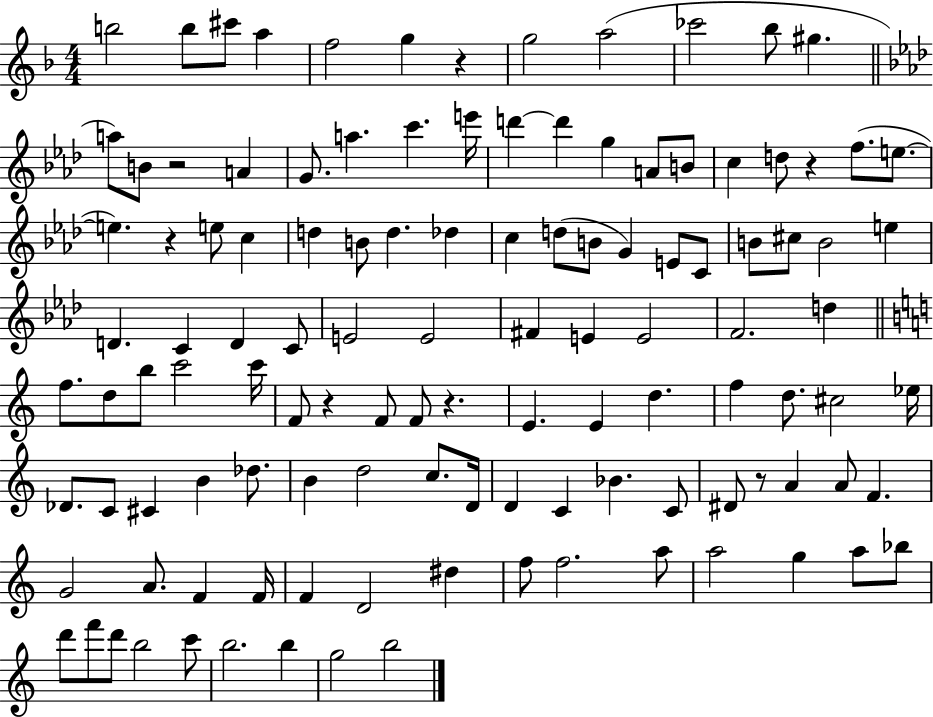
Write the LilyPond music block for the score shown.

{
  \clef treble
  \numericTimeSignature
  \time 4/4
  \key f \major
  b''2 b''8 cis'''8 a''4 | f''2 g''4 r4 | g''2 a''2( | ces'''2 bes''8 gis''4. | \break \bar "||" \break \key aes \major a''8) b'8 r2 a'4 | g'8. a''4. c'''4. e'''16 | d'''4~ d'''4 g''4 a'8 b'8 | c''4 d''8 r4 f''8.( e''8.~ | \break e''4.) r4 e''8 c''4 | d''4 b'8 d''4. des''4 | c''4 d''8( b'8 g'4) e'8 c'8 | b'8 cis''8 b'2 e''4 | \break d'4. c'4 d'4 c'8 | e'2 e'2 | fis'4 e'4 e'2 | f'2. d''4 | \break \bar "||" \break \key c \major f''8. d''8 b''8 c'''2 c'''16 | f'8 r4 f'8 f'8 r4. | e'4. e'4 d''4. | f''4 d''8. cis''2 ees''16 | \break des'8. c'8 cis'4 b'4 des''8. | b'4 d''2 c''8. d'16 | d'4 c'4 bes'4. c'8 | dis'8 r8 a'4 a'8 f'4. | \break g'2 a'8. f'4 f'16 | f'4 d'2 dis''4 | f''8 f''2. a''8 | a''2 g''4 a''8 bes''8 | \break d'''8 f'''8 d'''8 b''2 c'''8 | b''2. b''4 | g''2 b''2 | \bar "|."
}